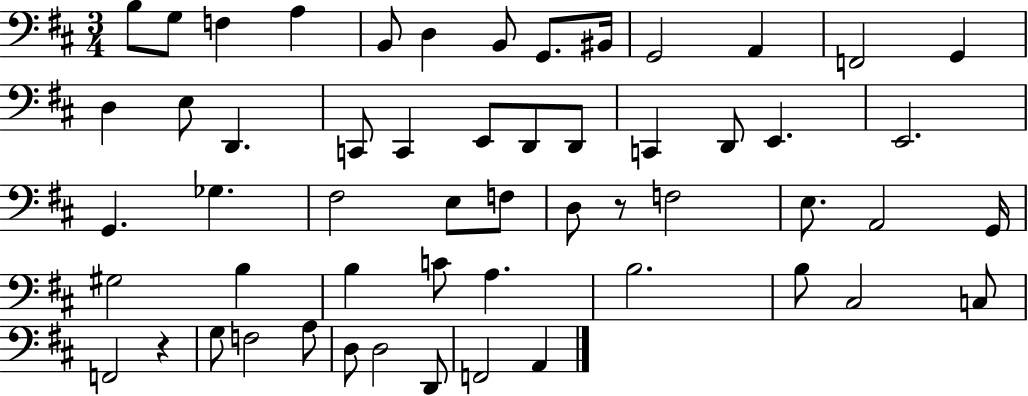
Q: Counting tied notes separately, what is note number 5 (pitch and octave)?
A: B2